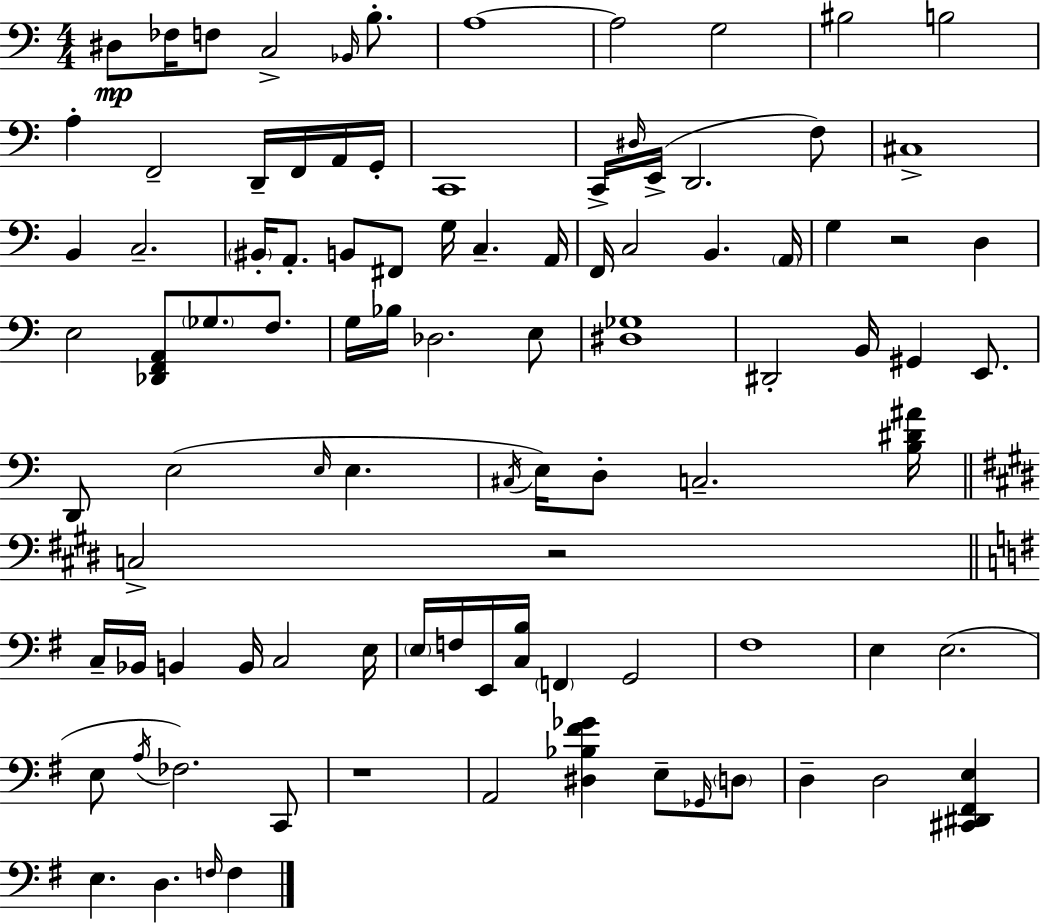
X:1
T:
M:4/4
L:1/8
K:C clef=bass
!mp!^D, _F,/2 =F, !accent!C,4 {_B,,/2} .=B,3/2 | A,8- | A,4 G,4 | ^B,4 =B,4 |
.A,2 !tenuto!F,,4 !tenuto!D,,/2 F,,/2 A,,/2 .G,,/2 | C,,8 | !accent!C,,/2 {^D,/2} (!accent!E,,/2 =D,,6 F,) | !accent!^C,8 |
B,,2 !tenuto!C,6 | .^B,,/2 .A,,3/2 =B,, ^F,, G,/2 !tenuto!C,3 A,,/2 | F,,/2 C,4 B,,3 A,,/2 | G,2 z4 D,2 |
E,4 [_D,,F,,A,,] _G,3/2 F,3/2 | G,/2 _B,/2 _D,6 E, | [^D,_G,]8 | .^D,,4 B,,/2 ^G,,2 E,,3/2 |
D,, (E,4 {E,/2} E,3 | {/^C,/2} E,/2) .D, !tenuto!=C,6 [B,^D^A]/2 ||
K:E clef=bass
!accent!=C,4 z4 ||
K:G clef=bass
!tenuto!C,/2 _B,,/2 =B,,2 =B,,/2 C,4 E,/2 | E,/2 =F,/2 E,,/2 [C,B,]/2 =F,,2 G,,4 | F,8 | E,2 (E,6 |
E, {/A,/2} _F,6) C,, | z8 | A,,4 [^D,_B,F_G]2 !tenuto!E, {_G,,/2} =D, | !tenuto!D,2 D,4 [^C,,^D,,F,,E,]2 |
E,3 D,3 {=F,/2} =F,2 |]